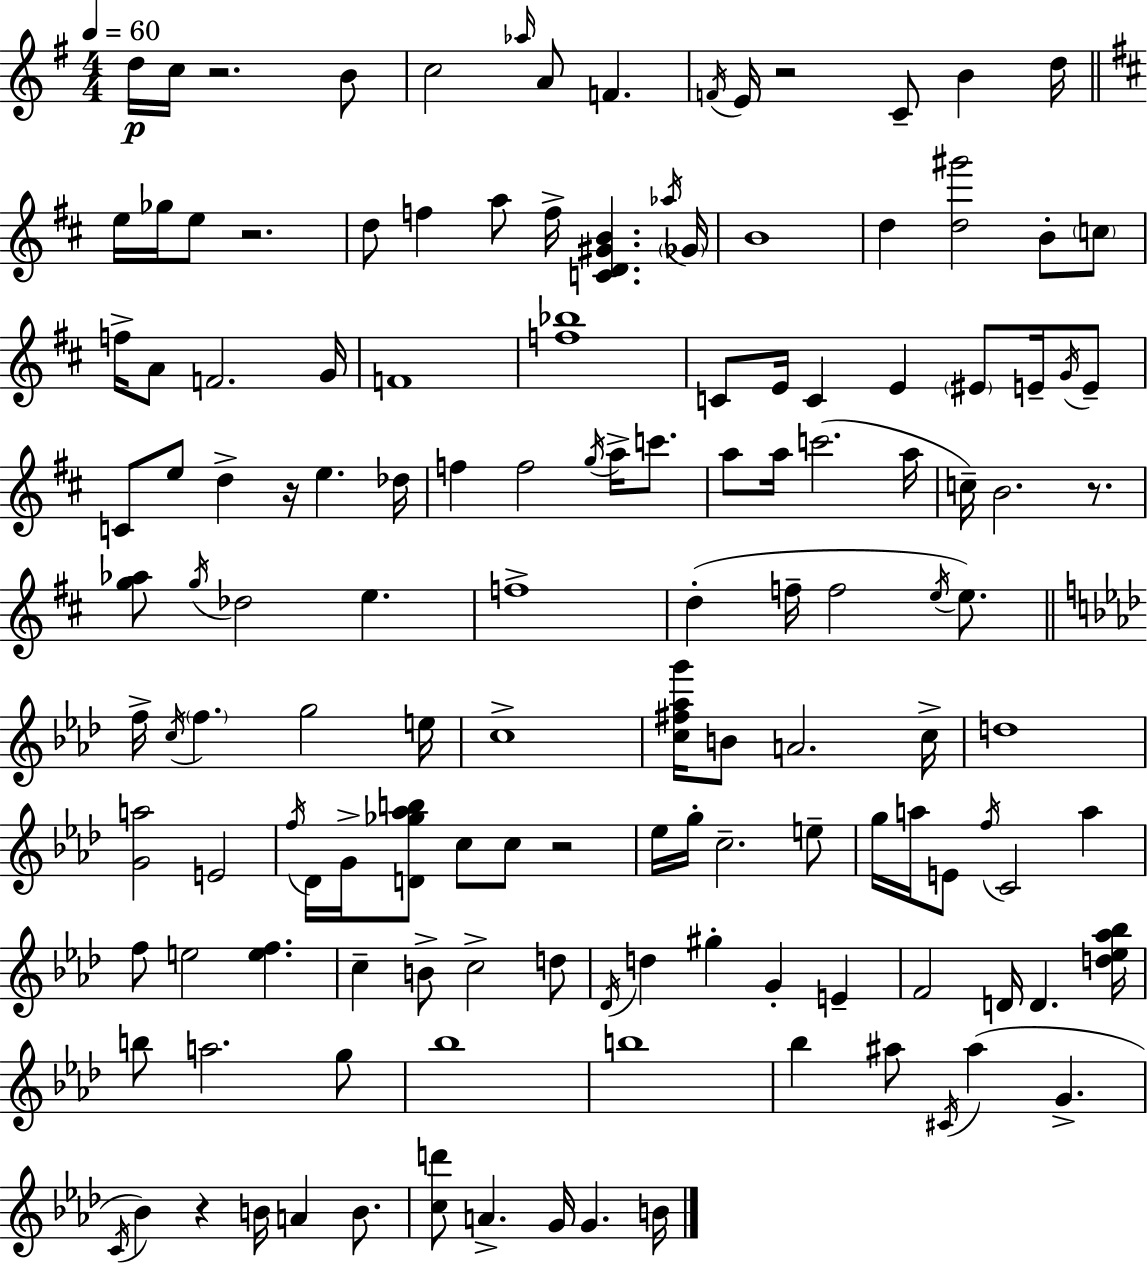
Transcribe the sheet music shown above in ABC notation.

X:1
T:
M:4/4
L:1/8
Q:1/4=60
K:G
!p!d/2 c/2 z6 B | c4 {_a/2} =A =F3 | {/=F/2} E/2 z4 !tenuto!C B2 d/2 ||
K:D
e/2 _g/2 e z6 | d =f2 a !accent!=f/2 [=CD^GB]3 {/_a/2} _G/2 | B8 | d2 [d^g']4 .B =c |
!accent!=f/2 A =F6 G/2 | =F8 | [=f_b]8 | =C E/2 =C2 E2 ^E !tenuto!=E/2 {/G/2} !tenuto!=E |
=C e !accent!d2 z/2 e3 _d/2 | =f2 =f4 {/g/2} !accent!a/2 =c'3/2 | a a/2 (=c'6 a/2 | !tenuto!=c/2) B6 z3/2 |
[g_a] {/g/2} _d4 e3 | !accent!=f8 | (.d2 !tenuto!=f/2 =f4 {/e/2} e3/2) ||
K:Fm
!accent!f/2 {/c/2} f3 g4 =e/2 | !accent!c8 | [c^fag']/2 =B =A6 !accent!c/2 | =d8 |
[G=a]4 =E4 | {/f/2} D/2 !accent!G/2 [=D_ga=b] c c z4 | e/2 .g/2 !tenuto!c6 !tenuto!=e | g/2 =a/2 =E {/f/2} C4 =a2 |
f =e4 [=ef]3 | !tenuto!c2 !accent!=B !accent!c4 =d | {/D/2} =d2 .^g2 .=G2 !tenuto!=E2 | F4 =D/2 =D3 [=deab]/2 |
=b =a6 g | b8 | =b8 | b2 ^a {/^C/2} (^a2 !accent!G3 |
{/C/2} B2) z2 =B/2 =A2 =B3/2 | [c=d'] !accent!=A3 G/2 G3 =B/2 |]